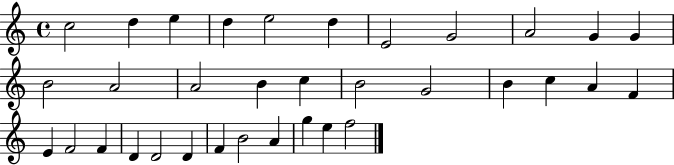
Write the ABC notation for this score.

X:1
T:
M:C
L:1/8
K:C
c4 d2 e2 | d2 e4 d2 | E4 G4 | A4 G2 G2 |
B4 A4 | A4 B2 c2 | B4 G4 | B2 c2 A2 F2 |
E2 F4 F2 | D2 D4 D2 | F2 B4 A2 | g2 e2 f4 |]